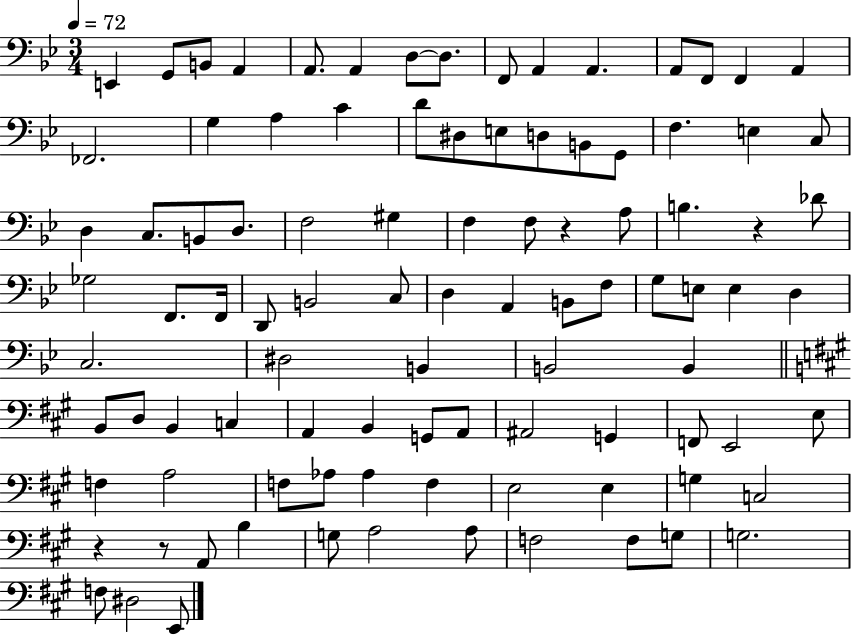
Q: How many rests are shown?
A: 4